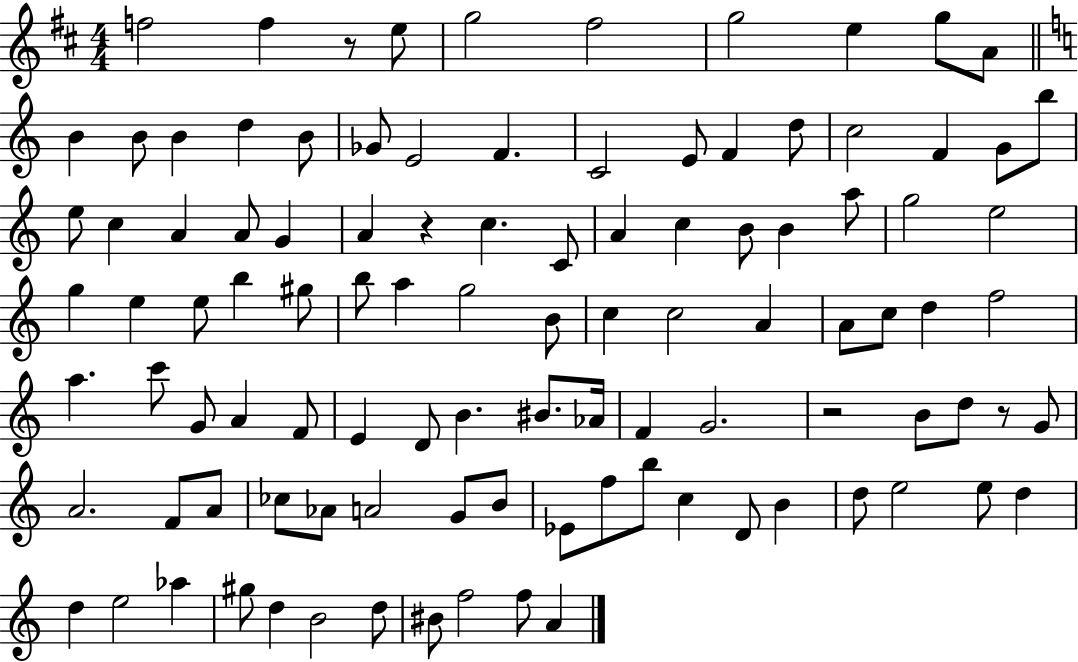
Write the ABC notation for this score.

X:1
T:
M:4/4
L:1/8
K:D
=f4 =f2 z e | g4 f4 | g4 e2 g A ||
K:Am
B2 B B2 d2 B | _G E4 F3 | C4 E F2 d | c4 F2 G b |
e c2 A2 A G2 | A2 z2 c3 C | A2 c2 B B2 a | g4 e4 |
g2 e2 e b2 ^g | b a2 g4 B | c2 c4 A2 | A c d2 f4 |
a3 c' G A2 F | E2 D B3 ^B3/2 _A/2 | F2 G6 | z4 B d z G |
A6 F A | _c _A =A4 G B | _E f b c2 D B2 | d e4 e d2 |
d2 e4 _a2 | ^g d2 B4 d | ^B f4 f A2 |]